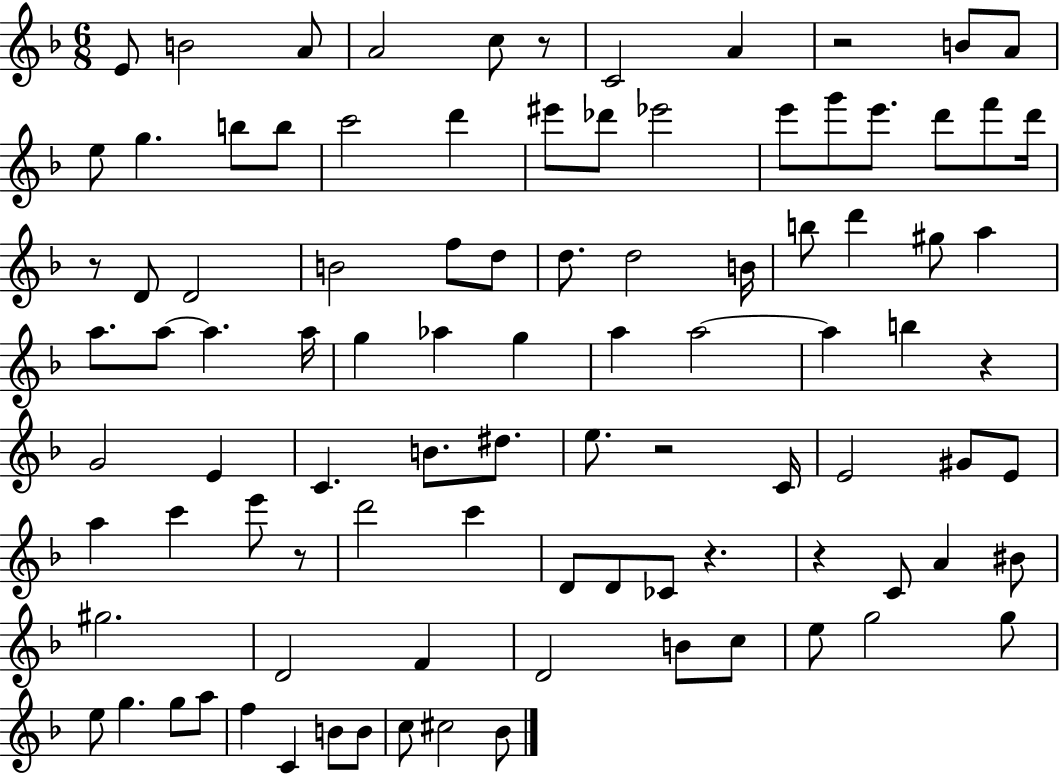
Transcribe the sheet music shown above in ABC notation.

X:1
T:
M:6/8
L:1/8
K:F
E =B4 A | A4 c z | C4 A2 | z4 =B A |
e g3 =b =b | c'4 d'2 | ^e' _d' _e'4 | e' g' e'3/2 d' f' d'/2 |
z D D4 | =B4 f d | d3/2 d4 =B/2 | =b d'2 ^g a2 |
a3/2 a- a3 a/2 | g2 _a2 g2 | a2 a4- | a2 =b2 z2 |
G4 E2 | C3 =B3/2 ^d3/2 | e3/2 z4 C/2 | E4 ^G E |
a2 c'2 e' z | d'4 c'2 | D D _C z3 | z2 C A2 ^B |
^g6 | D4 F2 | D4 =B c | e g4 g |
e g3 g a | f2 C2 =B =B | c ^c4 B |]